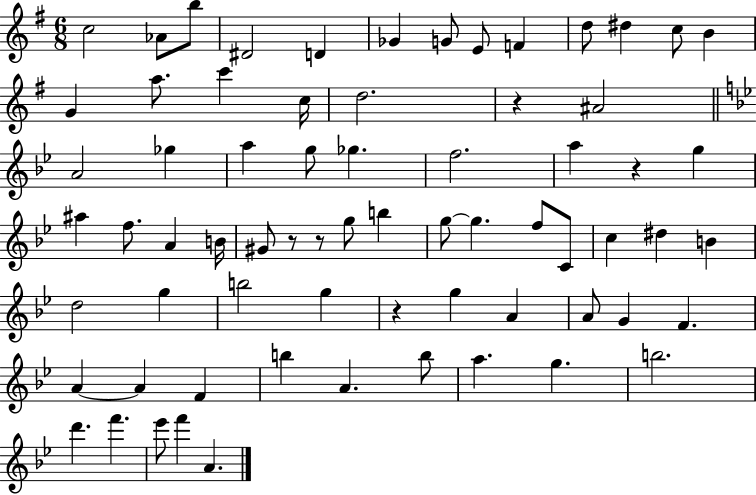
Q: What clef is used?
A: treble